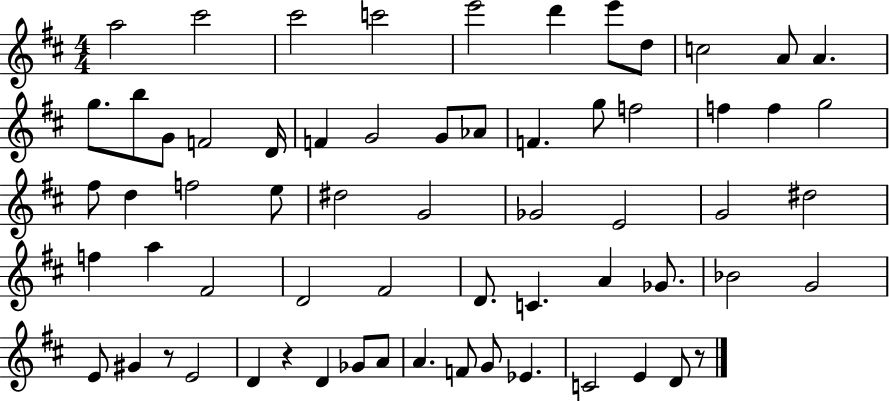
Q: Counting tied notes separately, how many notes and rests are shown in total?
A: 64